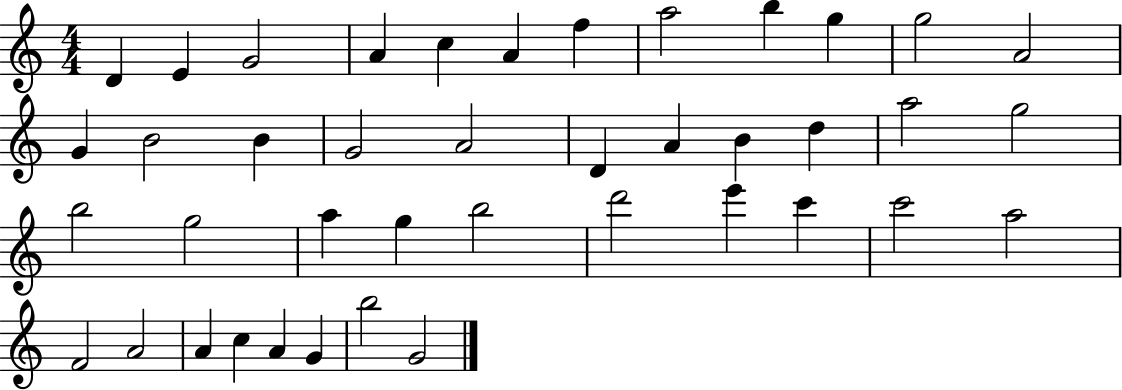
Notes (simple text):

D4/q E4/q G4/h A4/q C5/q A4/q F5/q A5/h B5/q G5/q G5/h A4/h G4/q B4/h B4/q G4/h A4/h D4/q A4/q B4/q D5/q A5/h G5/h B5/h G5/h A5/q G5/q B5/h D6/h E6/q C6/q C6/h A5/h F4/h A4/h A4/q C5/q A4/q G4/q B5/h G4/h